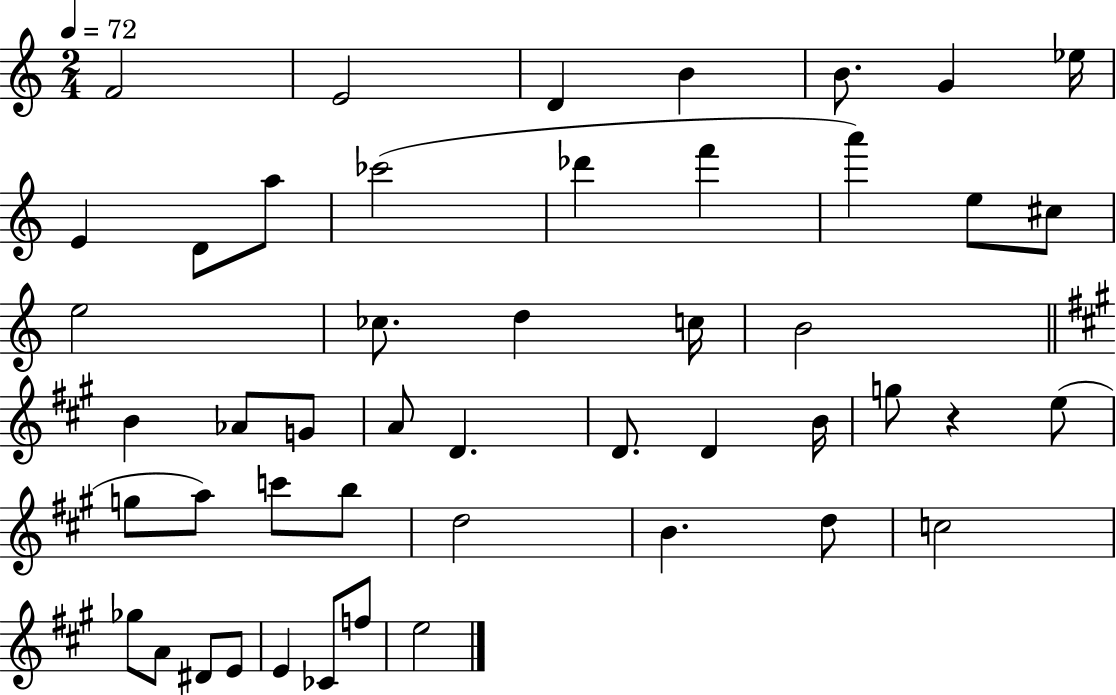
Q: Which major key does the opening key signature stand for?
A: C major